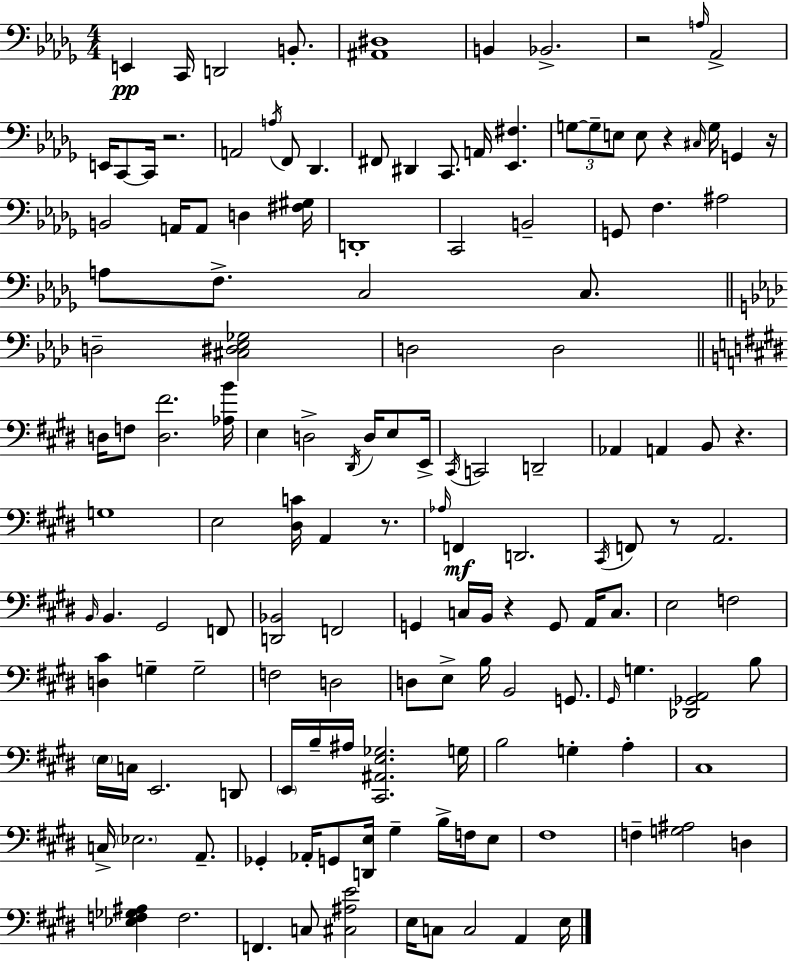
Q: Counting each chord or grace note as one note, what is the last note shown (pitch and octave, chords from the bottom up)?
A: E3